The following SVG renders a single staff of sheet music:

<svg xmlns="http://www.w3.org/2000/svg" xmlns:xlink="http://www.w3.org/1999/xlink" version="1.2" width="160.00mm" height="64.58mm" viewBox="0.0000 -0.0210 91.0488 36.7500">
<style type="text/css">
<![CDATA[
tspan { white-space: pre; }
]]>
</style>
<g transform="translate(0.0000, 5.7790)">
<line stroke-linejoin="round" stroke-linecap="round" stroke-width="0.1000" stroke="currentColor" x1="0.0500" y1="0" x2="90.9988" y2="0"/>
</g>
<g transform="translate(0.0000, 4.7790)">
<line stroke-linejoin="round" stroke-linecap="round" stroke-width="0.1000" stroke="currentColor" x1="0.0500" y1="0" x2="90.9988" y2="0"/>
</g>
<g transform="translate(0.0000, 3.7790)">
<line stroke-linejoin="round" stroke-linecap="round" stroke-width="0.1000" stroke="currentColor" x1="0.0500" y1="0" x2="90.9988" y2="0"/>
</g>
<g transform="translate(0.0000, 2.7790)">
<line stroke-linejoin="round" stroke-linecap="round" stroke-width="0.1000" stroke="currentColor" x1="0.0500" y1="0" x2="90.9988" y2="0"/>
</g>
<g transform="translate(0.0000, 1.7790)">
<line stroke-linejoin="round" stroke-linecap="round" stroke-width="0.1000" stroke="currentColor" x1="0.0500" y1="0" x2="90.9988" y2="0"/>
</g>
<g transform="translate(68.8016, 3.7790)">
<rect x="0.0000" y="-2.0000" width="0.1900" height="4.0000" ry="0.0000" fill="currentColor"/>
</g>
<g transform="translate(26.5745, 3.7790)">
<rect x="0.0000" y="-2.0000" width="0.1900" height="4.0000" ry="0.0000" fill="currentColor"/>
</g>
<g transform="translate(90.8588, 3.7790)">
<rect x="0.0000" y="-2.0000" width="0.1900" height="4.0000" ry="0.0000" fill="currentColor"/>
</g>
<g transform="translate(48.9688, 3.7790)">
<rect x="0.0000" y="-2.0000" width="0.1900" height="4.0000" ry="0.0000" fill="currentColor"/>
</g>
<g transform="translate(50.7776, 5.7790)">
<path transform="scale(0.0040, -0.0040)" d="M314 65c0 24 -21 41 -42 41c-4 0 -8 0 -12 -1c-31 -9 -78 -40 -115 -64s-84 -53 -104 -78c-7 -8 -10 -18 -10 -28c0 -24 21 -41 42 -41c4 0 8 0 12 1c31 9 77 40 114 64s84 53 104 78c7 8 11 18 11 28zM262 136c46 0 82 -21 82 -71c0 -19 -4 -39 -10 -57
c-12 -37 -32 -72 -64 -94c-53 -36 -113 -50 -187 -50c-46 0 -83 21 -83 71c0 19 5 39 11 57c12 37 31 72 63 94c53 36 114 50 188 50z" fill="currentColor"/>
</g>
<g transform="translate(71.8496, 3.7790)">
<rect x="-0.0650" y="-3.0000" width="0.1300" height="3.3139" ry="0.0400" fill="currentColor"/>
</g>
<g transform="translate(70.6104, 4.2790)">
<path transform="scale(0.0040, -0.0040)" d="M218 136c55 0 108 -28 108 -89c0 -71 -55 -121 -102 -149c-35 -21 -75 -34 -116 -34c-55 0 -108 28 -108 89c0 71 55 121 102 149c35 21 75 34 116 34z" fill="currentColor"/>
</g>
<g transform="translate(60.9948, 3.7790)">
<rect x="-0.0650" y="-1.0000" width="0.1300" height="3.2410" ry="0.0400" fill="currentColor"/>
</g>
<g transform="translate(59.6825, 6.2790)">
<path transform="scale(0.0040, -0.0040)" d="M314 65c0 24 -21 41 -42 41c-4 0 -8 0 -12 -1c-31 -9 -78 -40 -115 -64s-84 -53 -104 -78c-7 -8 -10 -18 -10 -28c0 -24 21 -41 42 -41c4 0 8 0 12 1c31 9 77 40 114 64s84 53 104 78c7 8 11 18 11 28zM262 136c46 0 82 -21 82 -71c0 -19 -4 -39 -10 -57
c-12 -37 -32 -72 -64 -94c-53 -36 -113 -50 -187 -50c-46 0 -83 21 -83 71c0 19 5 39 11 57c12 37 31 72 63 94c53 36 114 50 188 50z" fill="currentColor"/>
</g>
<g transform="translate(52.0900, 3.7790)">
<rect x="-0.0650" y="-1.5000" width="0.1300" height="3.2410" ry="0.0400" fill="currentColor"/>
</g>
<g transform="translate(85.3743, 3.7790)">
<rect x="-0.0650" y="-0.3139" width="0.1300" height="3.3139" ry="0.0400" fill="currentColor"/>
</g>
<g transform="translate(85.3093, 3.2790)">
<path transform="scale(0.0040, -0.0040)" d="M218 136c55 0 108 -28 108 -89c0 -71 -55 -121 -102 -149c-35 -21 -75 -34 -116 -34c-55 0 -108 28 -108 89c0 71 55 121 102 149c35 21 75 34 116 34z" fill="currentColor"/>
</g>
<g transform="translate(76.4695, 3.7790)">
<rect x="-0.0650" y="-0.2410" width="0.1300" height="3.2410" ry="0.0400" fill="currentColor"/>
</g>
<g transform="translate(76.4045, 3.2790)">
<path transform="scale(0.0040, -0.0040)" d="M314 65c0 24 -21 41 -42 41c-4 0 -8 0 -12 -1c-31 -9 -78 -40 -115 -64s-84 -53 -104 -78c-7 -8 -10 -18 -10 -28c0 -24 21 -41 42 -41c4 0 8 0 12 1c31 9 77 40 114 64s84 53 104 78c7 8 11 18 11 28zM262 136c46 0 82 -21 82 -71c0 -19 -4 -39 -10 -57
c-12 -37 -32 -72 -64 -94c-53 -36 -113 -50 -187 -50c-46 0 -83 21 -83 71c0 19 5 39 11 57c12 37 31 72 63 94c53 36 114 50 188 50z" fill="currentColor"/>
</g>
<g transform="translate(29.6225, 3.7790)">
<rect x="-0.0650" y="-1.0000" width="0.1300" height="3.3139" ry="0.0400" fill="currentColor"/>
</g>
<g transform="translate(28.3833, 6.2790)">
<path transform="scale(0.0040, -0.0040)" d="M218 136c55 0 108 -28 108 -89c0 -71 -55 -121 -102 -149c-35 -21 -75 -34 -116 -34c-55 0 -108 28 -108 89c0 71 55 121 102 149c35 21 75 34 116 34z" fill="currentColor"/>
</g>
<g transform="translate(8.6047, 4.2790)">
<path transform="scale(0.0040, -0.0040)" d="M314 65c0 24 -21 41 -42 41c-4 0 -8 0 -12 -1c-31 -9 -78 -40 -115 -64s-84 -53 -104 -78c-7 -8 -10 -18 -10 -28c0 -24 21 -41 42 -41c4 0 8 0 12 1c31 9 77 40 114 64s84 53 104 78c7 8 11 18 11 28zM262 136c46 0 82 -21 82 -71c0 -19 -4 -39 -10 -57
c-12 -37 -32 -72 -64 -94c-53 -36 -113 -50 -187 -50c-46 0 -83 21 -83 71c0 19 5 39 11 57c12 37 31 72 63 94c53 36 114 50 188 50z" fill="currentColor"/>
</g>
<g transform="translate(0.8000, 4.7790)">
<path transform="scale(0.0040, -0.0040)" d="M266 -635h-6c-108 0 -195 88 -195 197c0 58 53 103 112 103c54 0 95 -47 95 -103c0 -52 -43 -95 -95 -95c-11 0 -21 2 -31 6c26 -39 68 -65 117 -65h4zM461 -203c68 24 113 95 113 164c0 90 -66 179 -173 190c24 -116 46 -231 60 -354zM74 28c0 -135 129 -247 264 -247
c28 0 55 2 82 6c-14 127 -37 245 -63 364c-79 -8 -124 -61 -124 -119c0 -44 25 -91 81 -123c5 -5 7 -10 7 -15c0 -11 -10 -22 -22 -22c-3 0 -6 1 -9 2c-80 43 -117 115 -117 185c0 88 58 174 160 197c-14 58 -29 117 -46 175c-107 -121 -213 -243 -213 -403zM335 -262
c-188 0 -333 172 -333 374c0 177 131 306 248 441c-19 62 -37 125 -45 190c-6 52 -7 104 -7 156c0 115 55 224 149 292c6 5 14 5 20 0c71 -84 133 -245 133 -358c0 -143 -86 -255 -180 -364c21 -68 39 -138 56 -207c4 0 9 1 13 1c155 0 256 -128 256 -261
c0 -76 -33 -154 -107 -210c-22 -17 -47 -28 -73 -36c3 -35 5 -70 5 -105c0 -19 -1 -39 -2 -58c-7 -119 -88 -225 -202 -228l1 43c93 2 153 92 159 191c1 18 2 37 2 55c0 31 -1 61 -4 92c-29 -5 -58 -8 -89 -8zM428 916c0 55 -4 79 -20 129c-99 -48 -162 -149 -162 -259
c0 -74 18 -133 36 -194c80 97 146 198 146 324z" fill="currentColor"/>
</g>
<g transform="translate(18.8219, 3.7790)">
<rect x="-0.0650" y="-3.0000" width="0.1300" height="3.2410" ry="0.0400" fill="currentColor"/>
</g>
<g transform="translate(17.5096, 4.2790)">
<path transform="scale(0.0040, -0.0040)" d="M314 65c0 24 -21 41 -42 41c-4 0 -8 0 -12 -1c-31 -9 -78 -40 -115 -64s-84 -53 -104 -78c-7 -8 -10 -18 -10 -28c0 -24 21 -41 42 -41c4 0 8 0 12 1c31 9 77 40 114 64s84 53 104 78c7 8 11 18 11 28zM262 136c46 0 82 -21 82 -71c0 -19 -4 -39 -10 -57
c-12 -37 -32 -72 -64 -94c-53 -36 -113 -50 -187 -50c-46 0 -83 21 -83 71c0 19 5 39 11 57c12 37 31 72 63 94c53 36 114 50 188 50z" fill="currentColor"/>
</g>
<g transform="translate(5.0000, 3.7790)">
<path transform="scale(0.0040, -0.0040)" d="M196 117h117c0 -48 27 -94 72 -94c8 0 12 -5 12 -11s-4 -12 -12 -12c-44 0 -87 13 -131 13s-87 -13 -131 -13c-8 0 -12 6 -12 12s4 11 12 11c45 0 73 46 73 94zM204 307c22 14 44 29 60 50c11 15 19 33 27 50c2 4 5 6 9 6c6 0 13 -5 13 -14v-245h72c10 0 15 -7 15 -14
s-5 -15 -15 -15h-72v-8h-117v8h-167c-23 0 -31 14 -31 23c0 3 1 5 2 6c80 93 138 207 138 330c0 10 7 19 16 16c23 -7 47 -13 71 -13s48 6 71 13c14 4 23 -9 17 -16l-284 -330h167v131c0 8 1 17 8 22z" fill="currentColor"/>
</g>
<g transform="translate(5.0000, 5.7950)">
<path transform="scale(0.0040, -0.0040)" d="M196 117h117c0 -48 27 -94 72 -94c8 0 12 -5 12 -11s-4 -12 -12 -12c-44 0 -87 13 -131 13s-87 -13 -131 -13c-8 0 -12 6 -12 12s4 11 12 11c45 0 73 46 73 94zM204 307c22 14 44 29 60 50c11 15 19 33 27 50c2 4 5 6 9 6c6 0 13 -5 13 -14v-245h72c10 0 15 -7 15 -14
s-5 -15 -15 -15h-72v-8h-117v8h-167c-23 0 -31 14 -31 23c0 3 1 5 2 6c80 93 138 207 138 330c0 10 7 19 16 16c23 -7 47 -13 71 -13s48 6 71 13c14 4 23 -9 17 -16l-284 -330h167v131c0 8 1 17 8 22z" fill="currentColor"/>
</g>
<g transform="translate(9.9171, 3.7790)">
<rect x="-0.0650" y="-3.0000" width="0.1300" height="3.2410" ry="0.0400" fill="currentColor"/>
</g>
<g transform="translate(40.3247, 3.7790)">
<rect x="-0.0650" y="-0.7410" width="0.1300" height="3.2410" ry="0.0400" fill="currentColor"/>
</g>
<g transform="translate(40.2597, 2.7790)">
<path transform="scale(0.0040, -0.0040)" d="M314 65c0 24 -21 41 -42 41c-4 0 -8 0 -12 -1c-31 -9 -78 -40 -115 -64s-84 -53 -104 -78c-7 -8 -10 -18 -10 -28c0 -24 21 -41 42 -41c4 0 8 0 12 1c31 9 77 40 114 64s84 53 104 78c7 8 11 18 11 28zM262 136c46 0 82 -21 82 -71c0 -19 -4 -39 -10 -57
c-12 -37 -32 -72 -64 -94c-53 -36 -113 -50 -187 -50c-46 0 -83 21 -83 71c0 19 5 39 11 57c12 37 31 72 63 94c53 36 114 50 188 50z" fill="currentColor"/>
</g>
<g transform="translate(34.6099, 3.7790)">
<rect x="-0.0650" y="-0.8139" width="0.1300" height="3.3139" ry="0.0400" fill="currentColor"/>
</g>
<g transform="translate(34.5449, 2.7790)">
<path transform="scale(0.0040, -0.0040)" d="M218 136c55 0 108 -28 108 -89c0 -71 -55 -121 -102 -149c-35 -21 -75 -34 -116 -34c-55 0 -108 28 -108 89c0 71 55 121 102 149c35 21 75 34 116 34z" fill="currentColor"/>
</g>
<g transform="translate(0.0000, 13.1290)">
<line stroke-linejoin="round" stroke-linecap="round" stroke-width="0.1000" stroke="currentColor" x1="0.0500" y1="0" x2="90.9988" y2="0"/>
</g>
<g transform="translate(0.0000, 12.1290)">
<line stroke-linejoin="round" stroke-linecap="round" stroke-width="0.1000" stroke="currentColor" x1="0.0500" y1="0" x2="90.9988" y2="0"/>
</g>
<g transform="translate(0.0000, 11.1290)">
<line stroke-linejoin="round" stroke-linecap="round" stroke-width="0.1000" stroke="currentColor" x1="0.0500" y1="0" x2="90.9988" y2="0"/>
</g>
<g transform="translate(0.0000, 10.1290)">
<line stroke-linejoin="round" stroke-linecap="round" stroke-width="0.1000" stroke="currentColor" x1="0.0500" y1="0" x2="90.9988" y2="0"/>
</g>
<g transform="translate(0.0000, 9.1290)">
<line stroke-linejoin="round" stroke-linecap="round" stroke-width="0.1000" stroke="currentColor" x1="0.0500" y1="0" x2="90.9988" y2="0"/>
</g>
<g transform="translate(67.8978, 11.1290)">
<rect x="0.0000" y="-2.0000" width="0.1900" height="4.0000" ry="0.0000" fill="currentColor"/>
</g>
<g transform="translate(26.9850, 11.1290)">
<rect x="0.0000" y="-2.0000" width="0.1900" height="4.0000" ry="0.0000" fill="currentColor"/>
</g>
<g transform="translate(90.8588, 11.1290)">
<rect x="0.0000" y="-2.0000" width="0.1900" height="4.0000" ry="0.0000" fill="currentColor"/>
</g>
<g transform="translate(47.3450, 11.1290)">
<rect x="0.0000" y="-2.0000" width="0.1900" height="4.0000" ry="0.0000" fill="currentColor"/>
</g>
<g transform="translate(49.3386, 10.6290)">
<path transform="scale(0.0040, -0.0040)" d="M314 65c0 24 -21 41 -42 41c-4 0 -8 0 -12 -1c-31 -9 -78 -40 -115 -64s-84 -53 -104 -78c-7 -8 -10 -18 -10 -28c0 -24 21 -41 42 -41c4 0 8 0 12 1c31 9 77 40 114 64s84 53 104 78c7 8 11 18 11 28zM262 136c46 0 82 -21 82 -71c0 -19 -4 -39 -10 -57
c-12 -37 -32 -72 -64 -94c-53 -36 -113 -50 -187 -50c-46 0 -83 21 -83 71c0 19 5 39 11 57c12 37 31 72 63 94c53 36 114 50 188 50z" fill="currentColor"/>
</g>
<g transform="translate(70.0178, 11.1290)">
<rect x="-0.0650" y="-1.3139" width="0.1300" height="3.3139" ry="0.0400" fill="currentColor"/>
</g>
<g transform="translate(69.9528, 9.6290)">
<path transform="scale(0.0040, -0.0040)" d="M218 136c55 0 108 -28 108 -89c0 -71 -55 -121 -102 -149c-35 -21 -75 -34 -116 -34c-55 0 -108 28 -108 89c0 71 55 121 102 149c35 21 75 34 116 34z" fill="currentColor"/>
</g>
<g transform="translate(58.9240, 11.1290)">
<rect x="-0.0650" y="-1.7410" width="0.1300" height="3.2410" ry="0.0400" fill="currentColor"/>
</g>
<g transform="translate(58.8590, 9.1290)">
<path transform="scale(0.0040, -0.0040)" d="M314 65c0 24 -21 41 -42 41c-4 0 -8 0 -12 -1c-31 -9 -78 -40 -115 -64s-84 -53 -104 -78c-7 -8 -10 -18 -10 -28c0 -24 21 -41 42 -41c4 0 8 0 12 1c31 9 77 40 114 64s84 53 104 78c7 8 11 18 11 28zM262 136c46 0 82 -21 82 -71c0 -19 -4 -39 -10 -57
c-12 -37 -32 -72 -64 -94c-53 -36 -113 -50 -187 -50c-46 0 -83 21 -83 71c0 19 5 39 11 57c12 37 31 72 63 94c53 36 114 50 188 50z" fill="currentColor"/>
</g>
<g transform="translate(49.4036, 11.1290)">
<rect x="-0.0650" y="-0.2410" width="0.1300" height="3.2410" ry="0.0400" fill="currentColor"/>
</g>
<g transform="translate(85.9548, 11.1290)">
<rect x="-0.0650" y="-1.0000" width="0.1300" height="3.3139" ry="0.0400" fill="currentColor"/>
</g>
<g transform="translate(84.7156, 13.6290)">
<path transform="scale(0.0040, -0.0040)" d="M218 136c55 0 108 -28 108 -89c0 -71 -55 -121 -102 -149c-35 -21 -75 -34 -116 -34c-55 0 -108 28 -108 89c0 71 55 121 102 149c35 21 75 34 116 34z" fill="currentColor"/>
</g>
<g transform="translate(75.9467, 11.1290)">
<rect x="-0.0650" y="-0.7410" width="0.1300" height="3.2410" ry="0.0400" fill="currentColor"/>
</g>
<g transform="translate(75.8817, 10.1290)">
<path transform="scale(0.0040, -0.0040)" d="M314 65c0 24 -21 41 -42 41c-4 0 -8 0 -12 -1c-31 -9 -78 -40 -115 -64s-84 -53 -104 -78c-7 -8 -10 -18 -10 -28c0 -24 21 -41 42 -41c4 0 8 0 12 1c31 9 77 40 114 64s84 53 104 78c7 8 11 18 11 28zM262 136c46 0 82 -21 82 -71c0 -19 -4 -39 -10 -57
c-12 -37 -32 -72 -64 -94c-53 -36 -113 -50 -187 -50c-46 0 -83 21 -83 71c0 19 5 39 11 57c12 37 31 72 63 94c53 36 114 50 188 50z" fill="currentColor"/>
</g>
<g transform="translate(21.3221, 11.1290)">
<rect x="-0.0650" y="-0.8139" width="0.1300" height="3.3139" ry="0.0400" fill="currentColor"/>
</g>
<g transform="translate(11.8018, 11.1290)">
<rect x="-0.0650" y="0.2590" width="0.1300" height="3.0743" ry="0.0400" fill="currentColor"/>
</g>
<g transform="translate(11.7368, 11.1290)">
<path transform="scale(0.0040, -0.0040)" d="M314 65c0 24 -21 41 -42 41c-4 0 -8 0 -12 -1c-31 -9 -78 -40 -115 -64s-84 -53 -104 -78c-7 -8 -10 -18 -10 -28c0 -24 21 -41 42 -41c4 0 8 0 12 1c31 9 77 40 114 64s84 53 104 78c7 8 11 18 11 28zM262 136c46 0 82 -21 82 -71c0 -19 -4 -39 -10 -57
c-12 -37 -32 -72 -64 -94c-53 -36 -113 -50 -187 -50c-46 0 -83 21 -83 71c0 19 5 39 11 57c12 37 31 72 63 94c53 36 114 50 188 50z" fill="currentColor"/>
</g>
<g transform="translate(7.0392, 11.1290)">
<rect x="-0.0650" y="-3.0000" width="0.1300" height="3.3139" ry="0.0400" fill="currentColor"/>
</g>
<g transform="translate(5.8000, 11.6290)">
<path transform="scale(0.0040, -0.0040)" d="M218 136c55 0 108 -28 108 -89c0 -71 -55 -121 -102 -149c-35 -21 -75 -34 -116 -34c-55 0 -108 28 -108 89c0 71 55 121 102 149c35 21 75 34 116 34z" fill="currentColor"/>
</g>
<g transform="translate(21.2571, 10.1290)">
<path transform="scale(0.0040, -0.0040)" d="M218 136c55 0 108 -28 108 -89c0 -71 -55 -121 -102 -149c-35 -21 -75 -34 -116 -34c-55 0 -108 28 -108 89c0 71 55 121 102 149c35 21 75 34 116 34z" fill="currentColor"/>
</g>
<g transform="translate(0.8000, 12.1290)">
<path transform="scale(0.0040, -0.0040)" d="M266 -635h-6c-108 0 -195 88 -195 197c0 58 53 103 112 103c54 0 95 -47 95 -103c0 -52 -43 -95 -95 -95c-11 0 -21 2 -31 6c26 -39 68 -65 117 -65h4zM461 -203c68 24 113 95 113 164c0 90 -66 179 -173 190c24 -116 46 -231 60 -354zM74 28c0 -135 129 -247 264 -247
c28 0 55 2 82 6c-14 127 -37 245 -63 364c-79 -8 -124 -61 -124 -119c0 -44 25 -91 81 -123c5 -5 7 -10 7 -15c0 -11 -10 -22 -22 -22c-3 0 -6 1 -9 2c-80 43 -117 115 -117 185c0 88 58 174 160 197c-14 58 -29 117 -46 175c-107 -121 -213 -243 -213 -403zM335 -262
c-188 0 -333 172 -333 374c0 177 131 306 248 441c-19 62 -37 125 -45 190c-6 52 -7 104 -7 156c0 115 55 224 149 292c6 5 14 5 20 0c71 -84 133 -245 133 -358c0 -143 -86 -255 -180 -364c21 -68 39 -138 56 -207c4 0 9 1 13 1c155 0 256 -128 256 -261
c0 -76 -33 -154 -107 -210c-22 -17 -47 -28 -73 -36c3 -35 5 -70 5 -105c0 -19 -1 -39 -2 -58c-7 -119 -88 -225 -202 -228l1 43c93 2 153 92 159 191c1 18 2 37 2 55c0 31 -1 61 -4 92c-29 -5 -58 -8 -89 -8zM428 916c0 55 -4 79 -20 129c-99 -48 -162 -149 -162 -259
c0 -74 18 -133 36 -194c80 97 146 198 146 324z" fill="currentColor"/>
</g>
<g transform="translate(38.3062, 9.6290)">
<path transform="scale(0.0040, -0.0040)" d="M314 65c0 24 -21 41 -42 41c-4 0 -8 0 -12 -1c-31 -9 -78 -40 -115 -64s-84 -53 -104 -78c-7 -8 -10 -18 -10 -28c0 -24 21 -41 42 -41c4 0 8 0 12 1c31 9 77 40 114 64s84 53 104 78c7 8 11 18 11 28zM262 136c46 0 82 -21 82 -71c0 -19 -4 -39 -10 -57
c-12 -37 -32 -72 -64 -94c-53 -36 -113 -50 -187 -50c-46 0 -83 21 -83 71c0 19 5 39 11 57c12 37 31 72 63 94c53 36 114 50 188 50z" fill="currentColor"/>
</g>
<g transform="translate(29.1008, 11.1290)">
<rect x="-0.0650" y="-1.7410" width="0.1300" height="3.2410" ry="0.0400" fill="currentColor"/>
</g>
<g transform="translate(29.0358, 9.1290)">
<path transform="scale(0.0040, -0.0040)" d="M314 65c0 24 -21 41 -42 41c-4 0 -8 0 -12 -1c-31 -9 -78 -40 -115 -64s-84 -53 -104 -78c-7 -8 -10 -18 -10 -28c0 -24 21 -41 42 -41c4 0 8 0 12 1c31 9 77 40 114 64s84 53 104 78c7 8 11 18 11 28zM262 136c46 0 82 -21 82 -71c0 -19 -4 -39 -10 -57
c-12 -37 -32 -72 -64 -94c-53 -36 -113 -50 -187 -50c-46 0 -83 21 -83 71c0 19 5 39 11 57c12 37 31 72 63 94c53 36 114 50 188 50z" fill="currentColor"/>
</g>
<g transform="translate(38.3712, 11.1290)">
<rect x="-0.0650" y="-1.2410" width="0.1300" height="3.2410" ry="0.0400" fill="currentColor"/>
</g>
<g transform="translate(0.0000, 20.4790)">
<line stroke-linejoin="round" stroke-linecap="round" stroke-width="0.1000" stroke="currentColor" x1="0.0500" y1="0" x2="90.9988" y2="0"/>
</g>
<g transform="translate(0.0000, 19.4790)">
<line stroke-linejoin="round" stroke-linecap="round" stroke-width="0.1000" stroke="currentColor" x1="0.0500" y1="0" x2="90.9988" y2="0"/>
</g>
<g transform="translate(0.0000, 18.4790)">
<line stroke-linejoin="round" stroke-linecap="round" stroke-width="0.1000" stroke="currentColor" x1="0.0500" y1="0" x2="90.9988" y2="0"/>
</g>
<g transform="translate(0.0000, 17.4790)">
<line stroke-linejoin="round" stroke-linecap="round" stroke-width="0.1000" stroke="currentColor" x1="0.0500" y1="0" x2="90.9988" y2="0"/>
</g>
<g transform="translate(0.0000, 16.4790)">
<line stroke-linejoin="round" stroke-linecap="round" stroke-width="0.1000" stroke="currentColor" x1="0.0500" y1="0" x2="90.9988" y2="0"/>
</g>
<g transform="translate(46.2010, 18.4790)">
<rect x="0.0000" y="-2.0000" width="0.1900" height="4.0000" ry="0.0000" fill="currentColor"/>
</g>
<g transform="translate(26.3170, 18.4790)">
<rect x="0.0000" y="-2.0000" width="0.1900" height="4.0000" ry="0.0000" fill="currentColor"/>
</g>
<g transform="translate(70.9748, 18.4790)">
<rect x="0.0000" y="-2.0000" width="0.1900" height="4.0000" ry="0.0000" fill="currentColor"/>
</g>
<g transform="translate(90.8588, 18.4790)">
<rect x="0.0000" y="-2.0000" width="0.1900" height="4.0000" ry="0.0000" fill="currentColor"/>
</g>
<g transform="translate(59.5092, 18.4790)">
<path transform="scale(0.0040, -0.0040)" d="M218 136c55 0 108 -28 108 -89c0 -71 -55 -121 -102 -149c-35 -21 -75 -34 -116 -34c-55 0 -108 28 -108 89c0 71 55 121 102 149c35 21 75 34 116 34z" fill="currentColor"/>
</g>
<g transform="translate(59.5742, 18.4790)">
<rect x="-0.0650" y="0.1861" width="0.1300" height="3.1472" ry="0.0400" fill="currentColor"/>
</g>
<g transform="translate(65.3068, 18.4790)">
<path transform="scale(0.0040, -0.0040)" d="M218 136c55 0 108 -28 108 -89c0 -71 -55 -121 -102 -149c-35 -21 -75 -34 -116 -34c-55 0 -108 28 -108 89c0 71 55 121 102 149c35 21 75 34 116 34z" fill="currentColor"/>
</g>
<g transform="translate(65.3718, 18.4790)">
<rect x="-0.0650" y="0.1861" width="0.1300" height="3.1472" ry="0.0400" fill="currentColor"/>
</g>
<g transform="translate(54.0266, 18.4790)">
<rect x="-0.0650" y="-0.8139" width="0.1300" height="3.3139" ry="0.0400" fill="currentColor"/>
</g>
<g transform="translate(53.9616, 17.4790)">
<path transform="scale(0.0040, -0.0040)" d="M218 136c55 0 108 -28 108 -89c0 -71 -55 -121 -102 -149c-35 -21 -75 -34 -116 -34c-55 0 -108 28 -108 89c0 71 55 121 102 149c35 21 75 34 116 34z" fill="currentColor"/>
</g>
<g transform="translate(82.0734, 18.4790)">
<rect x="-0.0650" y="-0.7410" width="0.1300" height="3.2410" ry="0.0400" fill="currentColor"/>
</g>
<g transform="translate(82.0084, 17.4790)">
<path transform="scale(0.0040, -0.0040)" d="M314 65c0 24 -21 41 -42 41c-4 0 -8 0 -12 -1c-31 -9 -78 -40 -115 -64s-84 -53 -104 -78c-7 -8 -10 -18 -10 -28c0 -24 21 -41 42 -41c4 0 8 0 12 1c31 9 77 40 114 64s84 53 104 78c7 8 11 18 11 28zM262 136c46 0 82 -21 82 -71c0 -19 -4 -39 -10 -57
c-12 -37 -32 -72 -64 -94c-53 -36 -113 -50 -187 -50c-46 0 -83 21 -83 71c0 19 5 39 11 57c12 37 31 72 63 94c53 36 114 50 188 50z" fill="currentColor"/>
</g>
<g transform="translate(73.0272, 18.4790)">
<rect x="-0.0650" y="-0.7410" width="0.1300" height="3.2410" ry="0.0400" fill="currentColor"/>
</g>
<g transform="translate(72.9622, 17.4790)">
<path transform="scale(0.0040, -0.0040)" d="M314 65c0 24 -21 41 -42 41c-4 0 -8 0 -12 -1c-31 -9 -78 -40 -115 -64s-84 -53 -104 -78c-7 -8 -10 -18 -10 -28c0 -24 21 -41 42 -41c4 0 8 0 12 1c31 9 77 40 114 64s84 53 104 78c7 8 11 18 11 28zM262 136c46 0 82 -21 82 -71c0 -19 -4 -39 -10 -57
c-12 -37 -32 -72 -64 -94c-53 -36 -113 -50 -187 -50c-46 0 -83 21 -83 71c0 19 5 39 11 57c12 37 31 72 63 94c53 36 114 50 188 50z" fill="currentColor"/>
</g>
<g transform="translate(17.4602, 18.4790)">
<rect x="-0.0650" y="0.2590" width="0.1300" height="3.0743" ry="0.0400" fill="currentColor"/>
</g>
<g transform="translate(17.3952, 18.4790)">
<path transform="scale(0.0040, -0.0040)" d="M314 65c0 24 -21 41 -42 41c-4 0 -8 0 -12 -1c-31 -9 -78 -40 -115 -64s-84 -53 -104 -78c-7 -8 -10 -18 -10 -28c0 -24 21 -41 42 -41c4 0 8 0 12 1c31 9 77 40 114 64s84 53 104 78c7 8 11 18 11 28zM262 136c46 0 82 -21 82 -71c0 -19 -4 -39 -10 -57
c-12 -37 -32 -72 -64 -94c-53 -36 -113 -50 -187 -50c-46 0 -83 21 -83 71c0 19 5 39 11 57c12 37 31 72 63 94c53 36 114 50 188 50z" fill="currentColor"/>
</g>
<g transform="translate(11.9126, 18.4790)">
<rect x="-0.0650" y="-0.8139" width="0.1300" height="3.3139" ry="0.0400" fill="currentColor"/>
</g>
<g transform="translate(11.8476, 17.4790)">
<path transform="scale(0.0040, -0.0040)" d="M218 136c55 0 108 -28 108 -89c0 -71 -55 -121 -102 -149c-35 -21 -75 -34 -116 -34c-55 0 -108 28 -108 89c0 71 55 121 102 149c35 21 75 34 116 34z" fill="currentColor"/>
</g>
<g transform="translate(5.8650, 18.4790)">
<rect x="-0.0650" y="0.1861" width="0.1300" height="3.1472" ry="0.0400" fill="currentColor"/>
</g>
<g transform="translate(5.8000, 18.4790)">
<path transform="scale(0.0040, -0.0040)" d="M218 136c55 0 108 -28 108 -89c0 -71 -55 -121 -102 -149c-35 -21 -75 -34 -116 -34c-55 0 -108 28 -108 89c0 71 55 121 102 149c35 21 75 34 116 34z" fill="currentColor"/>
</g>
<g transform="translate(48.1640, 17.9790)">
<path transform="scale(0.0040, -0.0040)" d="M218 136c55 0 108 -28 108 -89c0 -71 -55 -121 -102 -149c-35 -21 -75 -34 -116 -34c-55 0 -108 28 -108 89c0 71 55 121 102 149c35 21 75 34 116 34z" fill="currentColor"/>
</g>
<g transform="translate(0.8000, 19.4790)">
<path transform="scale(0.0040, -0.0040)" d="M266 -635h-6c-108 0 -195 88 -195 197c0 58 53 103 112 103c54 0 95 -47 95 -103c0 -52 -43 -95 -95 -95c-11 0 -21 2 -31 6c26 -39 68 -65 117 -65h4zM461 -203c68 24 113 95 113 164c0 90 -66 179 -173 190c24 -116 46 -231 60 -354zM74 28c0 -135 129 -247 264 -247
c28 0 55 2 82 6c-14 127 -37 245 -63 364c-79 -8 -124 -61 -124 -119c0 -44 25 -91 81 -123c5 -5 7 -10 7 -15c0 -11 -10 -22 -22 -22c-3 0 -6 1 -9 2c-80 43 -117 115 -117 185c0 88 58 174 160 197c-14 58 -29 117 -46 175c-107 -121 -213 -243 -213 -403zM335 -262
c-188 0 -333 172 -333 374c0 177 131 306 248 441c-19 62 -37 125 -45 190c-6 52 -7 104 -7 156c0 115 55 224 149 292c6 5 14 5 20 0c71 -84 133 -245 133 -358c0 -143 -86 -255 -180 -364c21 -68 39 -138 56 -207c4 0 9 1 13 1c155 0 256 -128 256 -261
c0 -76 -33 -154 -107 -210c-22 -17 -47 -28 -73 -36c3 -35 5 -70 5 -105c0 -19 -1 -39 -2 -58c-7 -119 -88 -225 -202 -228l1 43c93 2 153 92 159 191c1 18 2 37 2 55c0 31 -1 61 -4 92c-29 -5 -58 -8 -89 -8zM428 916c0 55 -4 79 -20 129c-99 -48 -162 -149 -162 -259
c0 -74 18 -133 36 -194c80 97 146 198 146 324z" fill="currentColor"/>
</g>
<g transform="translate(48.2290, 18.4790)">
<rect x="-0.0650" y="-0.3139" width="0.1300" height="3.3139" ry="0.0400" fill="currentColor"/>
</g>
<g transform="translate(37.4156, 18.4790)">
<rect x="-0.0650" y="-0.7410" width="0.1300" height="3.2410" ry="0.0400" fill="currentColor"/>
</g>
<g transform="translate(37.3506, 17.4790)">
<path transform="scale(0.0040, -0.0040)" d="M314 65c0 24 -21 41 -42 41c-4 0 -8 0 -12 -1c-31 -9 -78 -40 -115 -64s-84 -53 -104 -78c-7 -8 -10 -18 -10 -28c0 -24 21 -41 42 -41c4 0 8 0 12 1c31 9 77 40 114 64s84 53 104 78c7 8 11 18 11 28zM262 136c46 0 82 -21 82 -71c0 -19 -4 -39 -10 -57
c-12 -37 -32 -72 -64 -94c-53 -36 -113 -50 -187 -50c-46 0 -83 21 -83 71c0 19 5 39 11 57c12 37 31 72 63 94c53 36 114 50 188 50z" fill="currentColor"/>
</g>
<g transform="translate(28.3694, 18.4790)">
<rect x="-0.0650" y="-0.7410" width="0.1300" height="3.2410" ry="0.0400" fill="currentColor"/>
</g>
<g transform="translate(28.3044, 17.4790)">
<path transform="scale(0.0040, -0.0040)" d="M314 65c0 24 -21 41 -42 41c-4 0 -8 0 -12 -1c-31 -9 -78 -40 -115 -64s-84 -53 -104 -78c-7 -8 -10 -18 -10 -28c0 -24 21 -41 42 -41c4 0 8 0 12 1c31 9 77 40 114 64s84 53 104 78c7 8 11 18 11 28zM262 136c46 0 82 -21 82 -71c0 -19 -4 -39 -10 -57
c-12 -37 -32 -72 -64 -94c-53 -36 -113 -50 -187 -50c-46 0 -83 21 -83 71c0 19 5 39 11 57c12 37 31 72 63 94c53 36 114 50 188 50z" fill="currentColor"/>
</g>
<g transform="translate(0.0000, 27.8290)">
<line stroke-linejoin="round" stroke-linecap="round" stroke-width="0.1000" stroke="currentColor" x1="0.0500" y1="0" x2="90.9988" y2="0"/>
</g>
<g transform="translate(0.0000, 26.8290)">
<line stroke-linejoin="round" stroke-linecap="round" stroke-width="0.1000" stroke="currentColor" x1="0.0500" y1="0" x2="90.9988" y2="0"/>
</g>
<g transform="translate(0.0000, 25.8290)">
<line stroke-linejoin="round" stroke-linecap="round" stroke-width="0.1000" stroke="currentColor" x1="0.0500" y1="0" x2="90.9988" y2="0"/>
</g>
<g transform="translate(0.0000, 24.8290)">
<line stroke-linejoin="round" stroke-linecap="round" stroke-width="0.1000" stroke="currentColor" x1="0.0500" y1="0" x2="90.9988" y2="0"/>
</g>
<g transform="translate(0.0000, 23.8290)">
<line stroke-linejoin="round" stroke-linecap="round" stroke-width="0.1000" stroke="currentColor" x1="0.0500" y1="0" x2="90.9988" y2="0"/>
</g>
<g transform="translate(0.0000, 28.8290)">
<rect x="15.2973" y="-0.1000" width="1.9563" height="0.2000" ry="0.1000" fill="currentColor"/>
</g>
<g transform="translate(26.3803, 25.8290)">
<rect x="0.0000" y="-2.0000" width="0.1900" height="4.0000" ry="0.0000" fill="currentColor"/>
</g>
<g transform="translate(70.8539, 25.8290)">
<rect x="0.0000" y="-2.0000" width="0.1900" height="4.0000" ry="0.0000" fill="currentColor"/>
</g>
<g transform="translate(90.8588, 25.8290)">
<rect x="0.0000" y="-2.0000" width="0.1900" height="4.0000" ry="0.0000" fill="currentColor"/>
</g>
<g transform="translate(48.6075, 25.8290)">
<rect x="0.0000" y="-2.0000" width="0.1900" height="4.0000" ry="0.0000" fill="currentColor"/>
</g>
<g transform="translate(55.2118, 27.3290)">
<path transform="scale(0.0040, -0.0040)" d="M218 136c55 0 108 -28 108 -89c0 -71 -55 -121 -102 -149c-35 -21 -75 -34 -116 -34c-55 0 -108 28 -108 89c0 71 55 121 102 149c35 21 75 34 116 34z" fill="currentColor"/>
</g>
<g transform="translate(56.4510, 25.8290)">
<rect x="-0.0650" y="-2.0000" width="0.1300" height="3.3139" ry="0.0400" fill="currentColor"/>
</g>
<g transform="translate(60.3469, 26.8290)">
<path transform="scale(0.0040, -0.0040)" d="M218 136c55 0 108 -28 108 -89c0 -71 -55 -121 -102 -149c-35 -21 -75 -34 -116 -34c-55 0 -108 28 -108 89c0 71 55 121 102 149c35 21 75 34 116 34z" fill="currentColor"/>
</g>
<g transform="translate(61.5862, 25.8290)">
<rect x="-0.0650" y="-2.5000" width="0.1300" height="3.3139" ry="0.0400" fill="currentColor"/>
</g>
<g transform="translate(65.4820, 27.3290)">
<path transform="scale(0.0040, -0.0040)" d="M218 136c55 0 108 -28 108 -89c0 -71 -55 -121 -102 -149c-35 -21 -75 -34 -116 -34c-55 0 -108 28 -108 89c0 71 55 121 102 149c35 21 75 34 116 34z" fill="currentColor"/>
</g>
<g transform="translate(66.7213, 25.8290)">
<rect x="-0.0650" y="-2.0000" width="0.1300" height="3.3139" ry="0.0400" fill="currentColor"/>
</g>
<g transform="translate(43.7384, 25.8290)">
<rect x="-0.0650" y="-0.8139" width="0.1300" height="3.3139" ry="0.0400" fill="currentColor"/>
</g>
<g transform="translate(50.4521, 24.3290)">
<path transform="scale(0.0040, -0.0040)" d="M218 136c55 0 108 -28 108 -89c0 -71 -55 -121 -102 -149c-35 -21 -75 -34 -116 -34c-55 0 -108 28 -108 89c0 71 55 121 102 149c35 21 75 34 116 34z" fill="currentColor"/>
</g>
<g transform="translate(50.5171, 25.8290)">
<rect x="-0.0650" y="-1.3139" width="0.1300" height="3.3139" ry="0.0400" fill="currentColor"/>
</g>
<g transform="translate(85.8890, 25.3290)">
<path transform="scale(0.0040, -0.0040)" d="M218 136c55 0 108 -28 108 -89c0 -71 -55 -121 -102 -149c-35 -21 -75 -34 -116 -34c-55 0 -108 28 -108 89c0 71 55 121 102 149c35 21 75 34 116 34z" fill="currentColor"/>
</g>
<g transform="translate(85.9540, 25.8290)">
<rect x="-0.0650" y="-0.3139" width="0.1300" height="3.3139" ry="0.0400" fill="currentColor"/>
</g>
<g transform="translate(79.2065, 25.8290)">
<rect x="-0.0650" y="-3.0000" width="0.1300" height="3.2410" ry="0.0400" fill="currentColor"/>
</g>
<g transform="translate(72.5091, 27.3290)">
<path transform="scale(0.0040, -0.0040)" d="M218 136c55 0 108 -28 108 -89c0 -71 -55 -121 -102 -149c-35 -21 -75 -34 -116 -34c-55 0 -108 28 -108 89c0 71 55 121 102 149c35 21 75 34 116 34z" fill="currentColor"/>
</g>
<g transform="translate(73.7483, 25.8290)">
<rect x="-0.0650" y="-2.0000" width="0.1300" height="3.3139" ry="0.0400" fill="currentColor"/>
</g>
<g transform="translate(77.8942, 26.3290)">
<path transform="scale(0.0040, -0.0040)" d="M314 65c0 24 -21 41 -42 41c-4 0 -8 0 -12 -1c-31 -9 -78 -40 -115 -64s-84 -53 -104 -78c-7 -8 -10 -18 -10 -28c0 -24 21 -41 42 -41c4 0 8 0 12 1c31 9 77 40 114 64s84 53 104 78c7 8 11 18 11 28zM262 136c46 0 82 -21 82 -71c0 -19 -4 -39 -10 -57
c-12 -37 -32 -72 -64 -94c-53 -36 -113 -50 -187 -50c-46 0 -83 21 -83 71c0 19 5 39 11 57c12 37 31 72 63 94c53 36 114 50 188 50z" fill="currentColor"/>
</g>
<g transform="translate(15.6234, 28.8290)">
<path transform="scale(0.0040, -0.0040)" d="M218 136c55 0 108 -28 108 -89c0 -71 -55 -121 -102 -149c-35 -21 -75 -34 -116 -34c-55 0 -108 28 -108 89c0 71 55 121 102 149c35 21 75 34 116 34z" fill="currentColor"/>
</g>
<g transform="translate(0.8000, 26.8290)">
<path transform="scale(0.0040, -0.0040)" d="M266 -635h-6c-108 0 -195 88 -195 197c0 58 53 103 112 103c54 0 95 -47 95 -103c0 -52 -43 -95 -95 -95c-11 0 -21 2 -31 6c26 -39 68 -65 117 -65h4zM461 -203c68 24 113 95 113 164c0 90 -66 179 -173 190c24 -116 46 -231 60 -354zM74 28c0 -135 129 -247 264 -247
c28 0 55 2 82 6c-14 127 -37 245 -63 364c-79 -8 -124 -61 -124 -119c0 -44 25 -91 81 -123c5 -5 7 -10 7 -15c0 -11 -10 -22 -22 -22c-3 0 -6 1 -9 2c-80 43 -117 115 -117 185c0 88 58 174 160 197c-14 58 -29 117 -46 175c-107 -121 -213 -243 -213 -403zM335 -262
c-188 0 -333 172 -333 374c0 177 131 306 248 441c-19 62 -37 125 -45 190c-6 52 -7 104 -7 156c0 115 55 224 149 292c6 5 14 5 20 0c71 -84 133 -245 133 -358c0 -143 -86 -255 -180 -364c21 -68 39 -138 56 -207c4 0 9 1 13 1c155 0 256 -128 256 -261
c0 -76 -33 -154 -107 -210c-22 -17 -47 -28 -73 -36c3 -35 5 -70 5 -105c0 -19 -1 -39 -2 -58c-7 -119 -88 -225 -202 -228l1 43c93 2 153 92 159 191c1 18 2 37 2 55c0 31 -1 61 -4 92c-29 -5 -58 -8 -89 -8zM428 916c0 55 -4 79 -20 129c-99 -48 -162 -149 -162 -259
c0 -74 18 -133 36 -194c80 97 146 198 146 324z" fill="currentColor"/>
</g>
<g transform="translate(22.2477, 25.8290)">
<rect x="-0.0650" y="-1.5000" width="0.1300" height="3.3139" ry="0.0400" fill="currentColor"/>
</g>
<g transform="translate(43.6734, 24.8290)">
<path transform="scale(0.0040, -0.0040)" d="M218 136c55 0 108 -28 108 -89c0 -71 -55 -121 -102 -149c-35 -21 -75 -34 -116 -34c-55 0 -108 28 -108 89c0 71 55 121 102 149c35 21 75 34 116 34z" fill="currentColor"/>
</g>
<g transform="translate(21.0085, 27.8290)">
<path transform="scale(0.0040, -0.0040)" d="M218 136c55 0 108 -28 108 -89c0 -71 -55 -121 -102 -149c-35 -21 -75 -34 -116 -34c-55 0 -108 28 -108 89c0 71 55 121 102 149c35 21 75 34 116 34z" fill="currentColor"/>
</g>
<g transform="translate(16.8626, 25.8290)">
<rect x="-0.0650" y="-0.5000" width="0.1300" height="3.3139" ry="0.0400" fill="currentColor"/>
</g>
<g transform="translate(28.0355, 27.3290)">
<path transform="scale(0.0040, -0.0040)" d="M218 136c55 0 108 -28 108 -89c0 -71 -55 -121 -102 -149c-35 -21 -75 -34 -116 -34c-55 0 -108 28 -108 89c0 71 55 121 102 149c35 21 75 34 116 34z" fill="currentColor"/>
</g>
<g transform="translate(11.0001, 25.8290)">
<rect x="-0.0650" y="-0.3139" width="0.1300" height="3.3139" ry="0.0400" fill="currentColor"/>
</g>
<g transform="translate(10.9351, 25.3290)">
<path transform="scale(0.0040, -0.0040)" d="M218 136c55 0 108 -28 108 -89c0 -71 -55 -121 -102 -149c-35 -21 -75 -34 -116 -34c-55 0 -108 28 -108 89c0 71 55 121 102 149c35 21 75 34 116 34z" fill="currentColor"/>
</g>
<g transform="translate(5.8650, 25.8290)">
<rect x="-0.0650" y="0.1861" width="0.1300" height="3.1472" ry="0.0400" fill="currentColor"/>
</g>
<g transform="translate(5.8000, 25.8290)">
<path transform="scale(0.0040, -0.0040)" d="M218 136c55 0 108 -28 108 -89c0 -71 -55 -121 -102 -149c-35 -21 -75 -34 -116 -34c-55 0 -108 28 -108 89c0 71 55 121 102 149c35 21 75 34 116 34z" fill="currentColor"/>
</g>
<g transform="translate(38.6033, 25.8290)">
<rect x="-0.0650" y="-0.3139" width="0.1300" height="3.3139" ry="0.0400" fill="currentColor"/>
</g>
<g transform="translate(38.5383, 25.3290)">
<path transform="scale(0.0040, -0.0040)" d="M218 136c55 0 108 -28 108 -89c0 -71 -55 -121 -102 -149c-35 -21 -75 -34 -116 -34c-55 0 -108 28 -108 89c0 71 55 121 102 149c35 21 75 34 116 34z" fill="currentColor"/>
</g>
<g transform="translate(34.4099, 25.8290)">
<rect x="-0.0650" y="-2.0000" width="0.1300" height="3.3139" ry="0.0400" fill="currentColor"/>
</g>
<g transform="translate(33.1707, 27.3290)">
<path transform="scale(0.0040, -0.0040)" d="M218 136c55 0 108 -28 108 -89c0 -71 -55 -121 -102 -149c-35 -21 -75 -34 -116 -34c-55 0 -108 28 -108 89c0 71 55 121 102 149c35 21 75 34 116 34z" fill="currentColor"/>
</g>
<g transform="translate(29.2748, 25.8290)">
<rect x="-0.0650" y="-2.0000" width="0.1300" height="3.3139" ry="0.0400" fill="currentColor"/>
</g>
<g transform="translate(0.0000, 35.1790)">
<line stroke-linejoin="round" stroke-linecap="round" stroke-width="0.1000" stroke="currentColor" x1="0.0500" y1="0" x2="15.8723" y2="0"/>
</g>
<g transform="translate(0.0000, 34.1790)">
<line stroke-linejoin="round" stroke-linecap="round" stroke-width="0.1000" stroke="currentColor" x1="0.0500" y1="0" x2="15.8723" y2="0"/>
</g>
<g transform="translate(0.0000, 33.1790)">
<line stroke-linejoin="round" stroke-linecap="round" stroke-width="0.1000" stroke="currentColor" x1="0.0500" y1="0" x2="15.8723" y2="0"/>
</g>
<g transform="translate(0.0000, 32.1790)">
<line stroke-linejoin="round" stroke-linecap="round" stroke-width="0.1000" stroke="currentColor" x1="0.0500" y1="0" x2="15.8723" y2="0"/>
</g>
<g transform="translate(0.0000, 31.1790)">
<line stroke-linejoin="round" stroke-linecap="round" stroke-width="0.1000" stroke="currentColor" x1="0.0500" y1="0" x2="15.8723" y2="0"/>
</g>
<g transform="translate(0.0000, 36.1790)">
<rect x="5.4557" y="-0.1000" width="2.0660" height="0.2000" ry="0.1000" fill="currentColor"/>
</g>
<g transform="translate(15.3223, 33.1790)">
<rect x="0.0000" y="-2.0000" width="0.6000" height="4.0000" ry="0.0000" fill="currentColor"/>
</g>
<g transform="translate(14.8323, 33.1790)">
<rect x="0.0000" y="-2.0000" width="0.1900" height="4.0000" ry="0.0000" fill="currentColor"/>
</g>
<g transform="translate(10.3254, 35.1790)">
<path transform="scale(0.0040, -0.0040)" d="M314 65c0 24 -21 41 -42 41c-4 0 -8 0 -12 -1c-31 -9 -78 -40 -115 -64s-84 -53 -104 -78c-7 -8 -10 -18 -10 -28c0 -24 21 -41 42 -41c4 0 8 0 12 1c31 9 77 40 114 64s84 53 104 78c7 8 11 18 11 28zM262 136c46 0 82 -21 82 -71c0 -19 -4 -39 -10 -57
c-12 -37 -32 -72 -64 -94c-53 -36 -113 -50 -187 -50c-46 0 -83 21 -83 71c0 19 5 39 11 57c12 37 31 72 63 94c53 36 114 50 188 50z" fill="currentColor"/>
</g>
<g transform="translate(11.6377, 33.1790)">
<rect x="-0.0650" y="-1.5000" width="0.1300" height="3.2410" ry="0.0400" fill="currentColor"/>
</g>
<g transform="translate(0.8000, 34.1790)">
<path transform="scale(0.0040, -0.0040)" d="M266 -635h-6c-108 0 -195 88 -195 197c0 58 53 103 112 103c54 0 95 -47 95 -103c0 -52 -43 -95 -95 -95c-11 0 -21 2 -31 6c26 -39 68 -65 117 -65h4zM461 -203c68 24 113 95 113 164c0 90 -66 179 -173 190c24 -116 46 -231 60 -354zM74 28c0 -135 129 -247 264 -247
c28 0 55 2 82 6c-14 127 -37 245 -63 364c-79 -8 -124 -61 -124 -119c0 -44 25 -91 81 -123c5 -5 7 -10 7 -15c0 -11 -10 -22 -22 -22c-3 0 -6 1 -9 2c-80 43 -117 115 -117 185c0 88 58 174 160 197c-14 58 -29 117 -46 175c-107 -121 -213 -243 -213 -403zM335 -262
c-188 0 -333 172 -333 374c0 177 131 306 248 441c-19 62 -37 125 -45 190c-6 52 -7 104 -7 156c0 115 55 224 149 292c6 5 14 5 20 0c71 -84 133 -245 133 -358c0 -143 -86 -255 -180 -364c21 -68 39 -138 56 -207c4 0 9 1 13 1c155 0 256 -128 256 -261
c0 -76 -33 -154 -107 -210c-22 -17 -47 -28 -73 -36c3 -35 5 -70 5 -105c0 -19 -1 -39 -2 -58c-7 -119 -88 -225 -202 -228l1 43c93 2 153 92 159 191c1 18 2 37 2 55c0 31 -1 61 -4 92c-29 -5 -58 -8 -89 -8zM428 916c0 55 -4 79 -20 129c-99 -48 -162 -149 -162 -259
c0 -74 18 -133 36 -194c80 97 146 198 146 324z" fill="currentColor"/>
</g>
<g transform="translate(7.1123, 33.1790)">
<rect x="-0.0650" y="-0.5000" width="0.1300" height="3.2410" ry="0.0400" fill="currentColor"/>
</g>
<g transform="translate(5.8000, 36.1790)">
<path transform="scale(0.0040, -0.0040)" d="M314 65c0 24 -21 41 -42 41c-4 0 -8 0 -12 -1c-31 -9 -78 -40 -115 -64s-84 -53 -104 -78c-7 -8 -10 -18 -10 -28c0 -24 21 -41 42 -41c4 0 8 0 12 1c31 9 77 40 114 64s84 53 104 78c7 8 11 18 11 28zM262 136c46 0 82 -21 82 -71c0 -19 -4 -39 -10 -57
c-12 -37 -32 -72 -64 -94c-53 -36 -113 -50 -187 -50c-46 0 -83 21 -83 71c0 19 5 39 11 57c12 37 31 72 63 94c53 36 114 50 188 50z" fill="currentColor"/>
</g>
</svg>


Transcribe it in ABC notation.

X:1
T:
M:4/4
L:1/8
K:C
A4 A4 | D2 d2 d4 | E4 D4 | A2 c4 c2 |
A2 B4 d2 | f4 e4 | c4 f4 | e2 d4 D2 |
B2 d2 B4 | d4 d4 | c2 d2 B2 B2 | d4 d4 |
B2 c2 C2 E2 | F2 F2 c2 d2 | e2 F2 G2 F2 | F2 A4 c2 |
C4 E4 |]